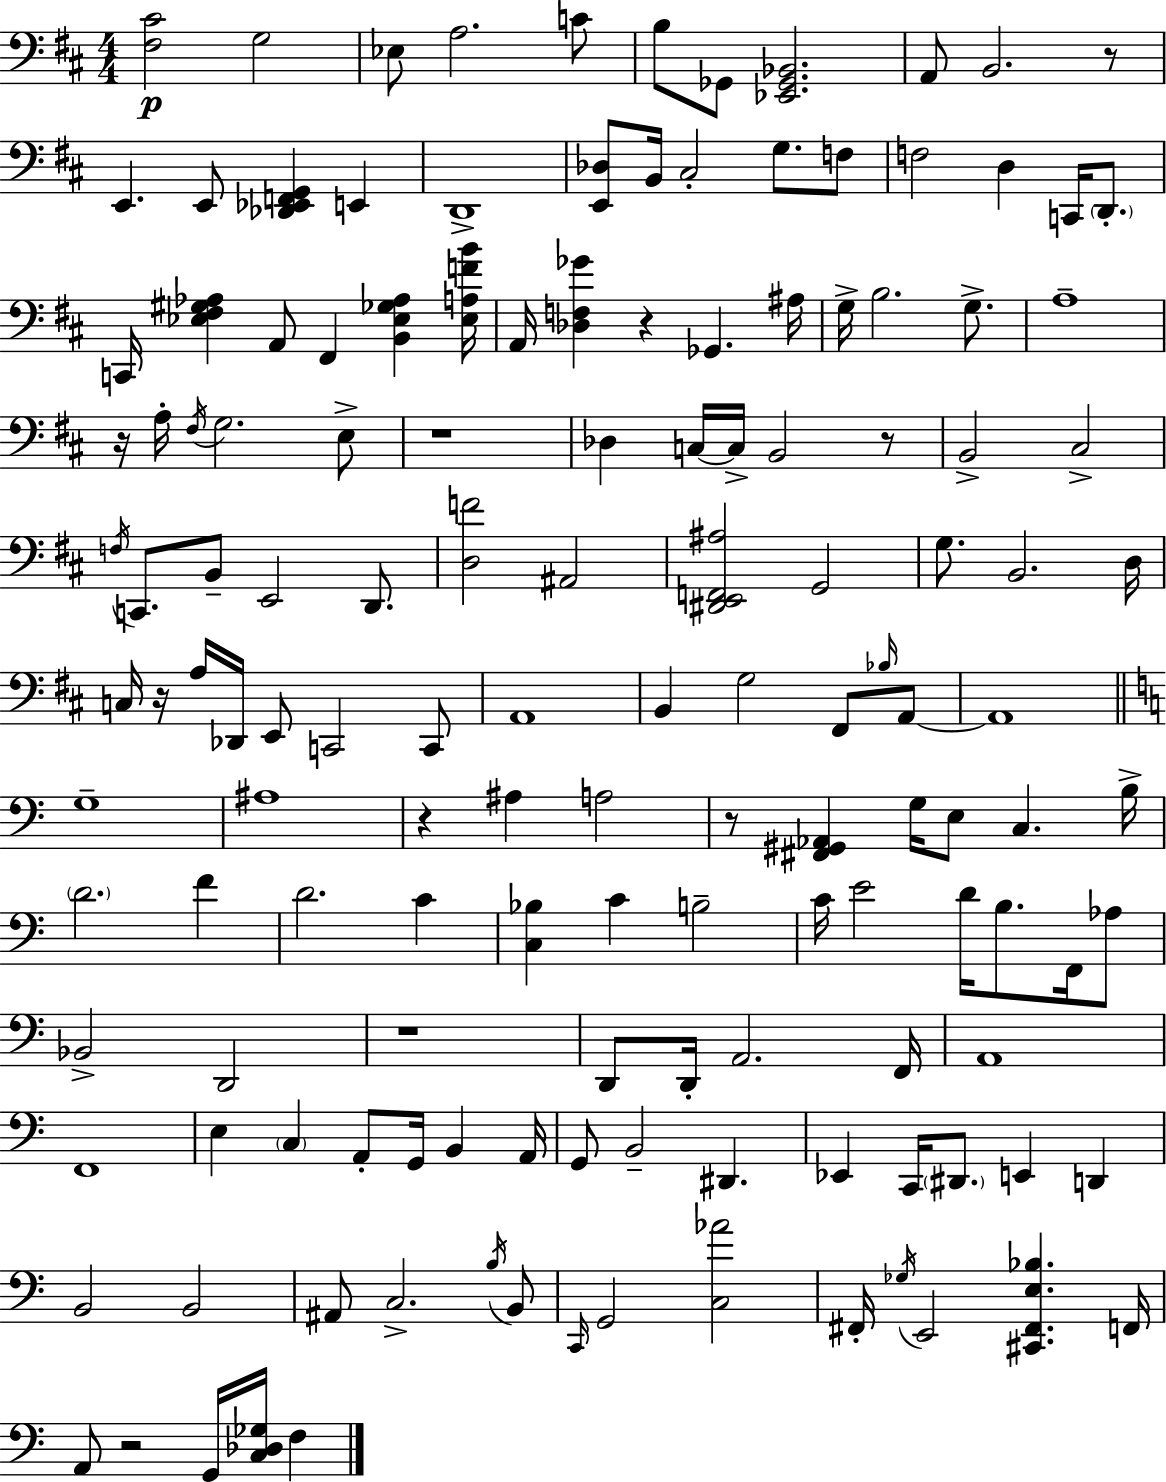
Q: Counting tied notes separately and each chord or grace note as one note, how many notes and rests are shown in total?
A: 145